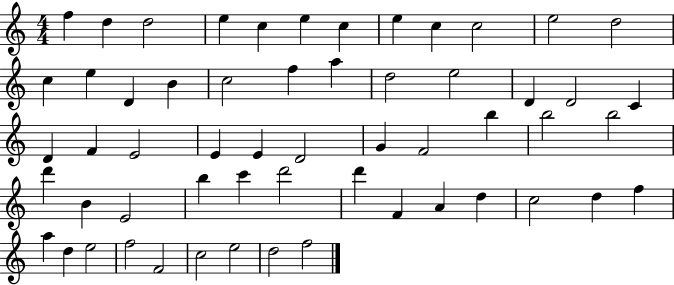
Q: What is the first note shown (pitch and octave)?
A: F5